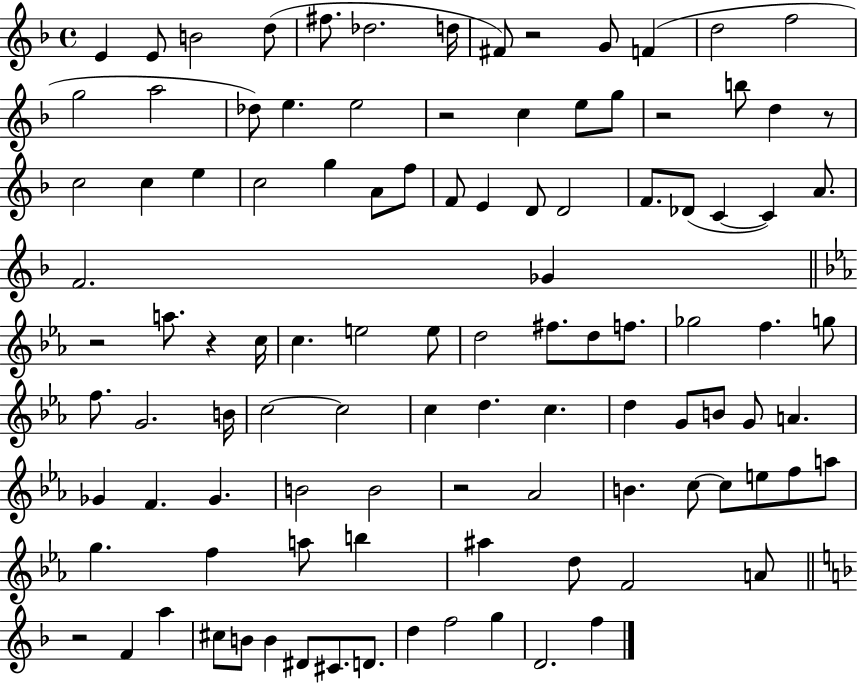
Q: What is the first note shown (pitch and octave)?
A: E4